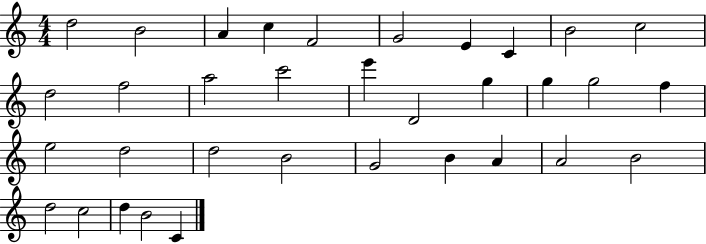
D5/h B4/h A4/q C5/q F4/h G4/h E4/q C4/q B4/h C5/h D5/h F5/h A5/h C6/h E6/q D4/h G5/q G5/q G5/h F5/q E5/h D5/h D5/h B4/h G4/h B4/q A4/q A4/h B4/h D5/h C5/h D5/q B4/h C4/q